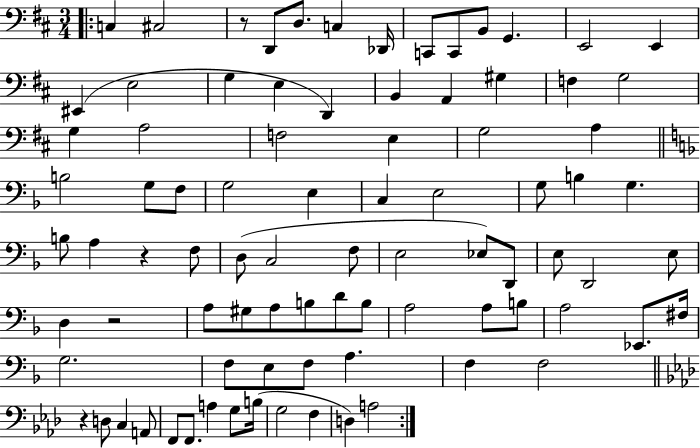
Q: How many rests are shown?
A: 4